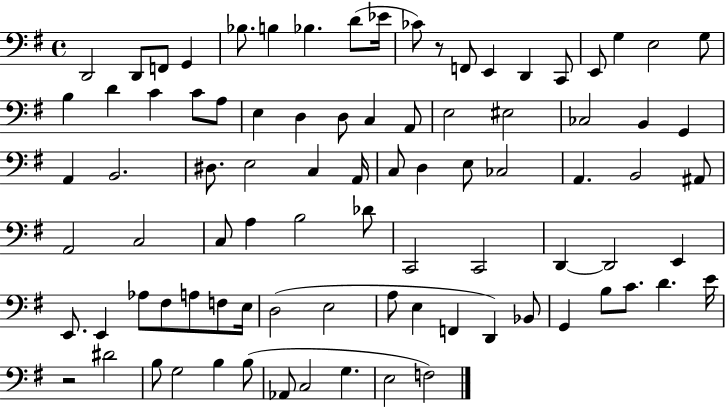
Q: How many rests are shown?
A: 2